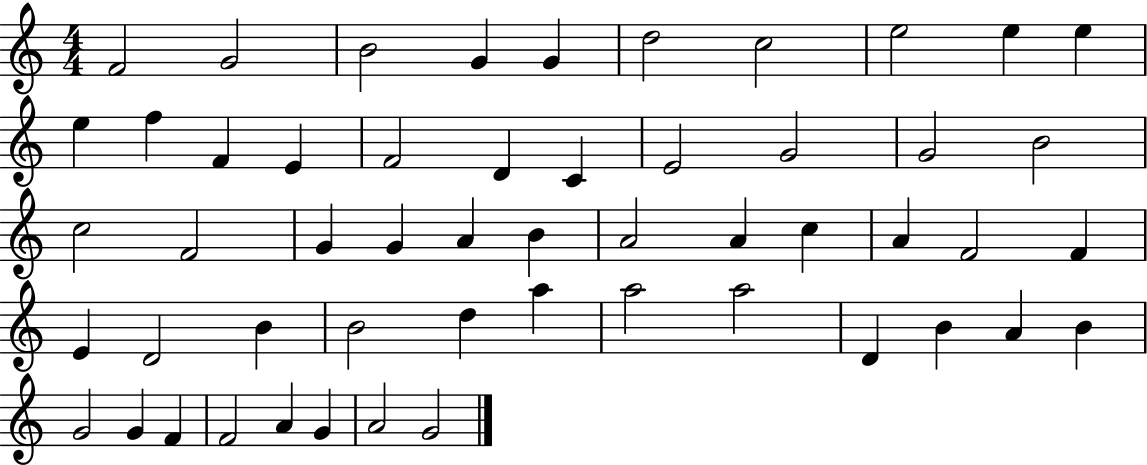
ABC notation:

X:1
T:
M:4/4
L:1/8
K:C
F4 G4 | B4 G2 G2 | d4 c4 | e4 e2 e2 |
e2 f2 F2 E2 | F4 D2 C2 | E4 G4 | G4 B4 |
c4 F4 | G2 G2 A2 B2 | A4 A2 c2 | A2 F4 F2 |
E2 D4 B2 | B4 d2 a2 | a4 a4 | D2 B2 A2 B2 |
G4 G2 F2 | F4 A2 G2 | A4 G4 |]